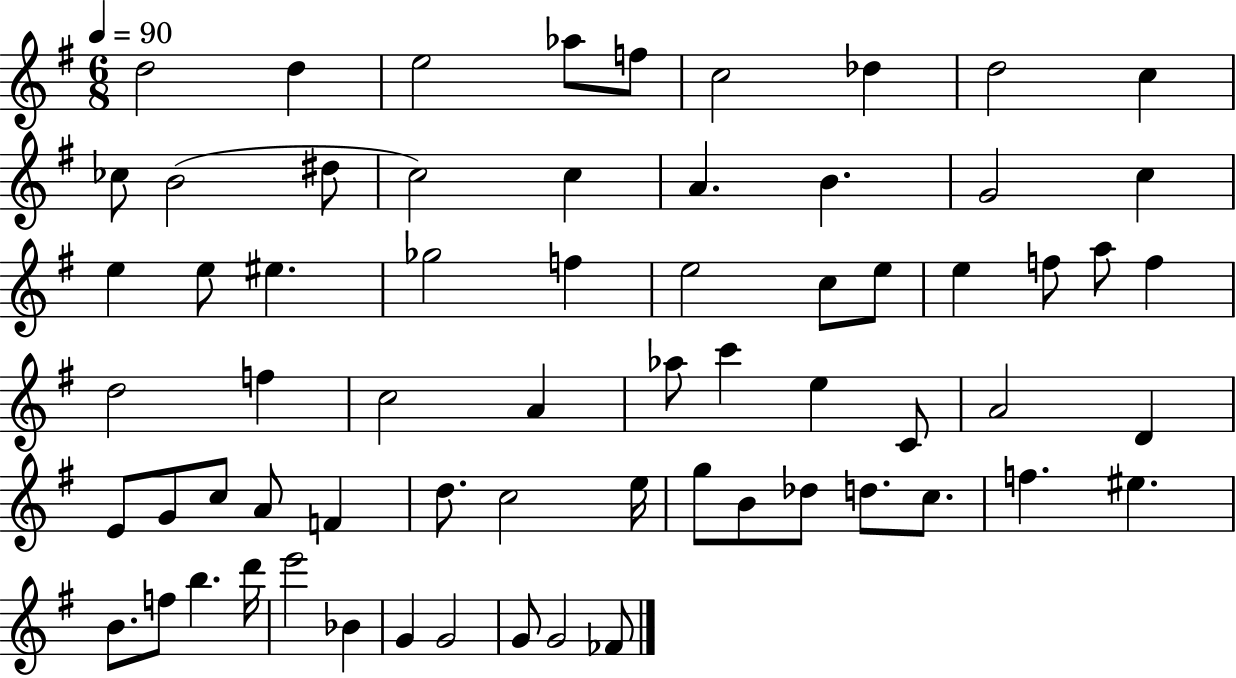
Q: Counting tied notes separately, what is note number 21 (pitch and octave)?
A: E#5